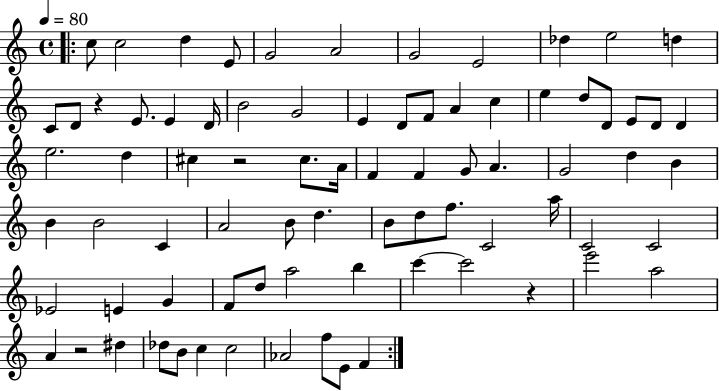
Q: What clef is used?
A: treble